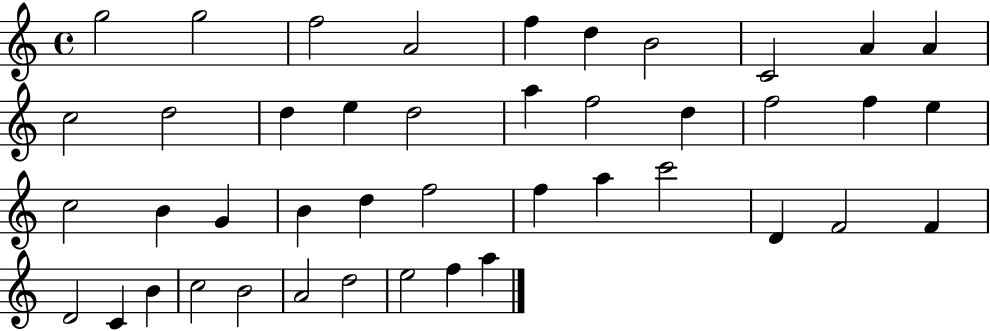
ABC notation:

X:1
T:
M:C
L:1/8
K:C
g4 g4 | f4 A4 | f2 d2 B4 | C4 A2 A2 |
c4 d4 | d2 e2 d4 | a2 f4 d2 | f4 f2 e2 |
c4 B2 G2 | B2 d2 f4 | f2 a2 c'4 | D2 F4 F2 |
D4 C2 B2 | c4 B4 | A4 d4 | e4 f2 a2 |]